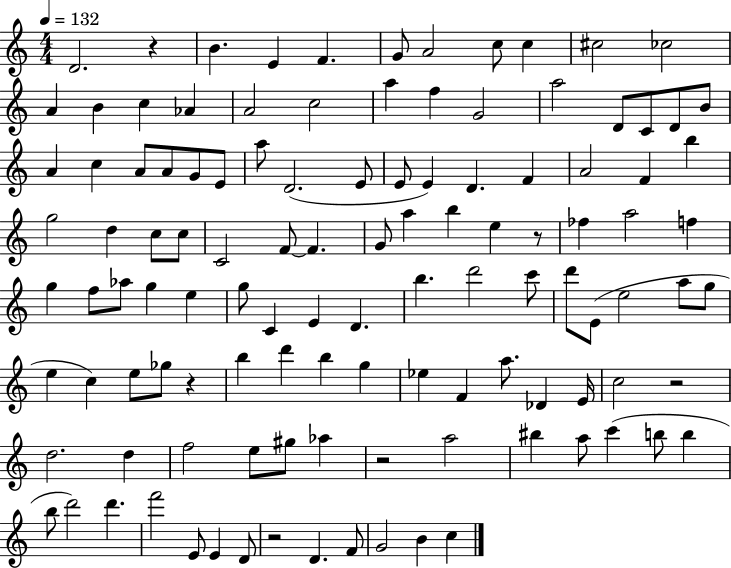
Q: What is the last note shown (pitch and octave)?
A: C5